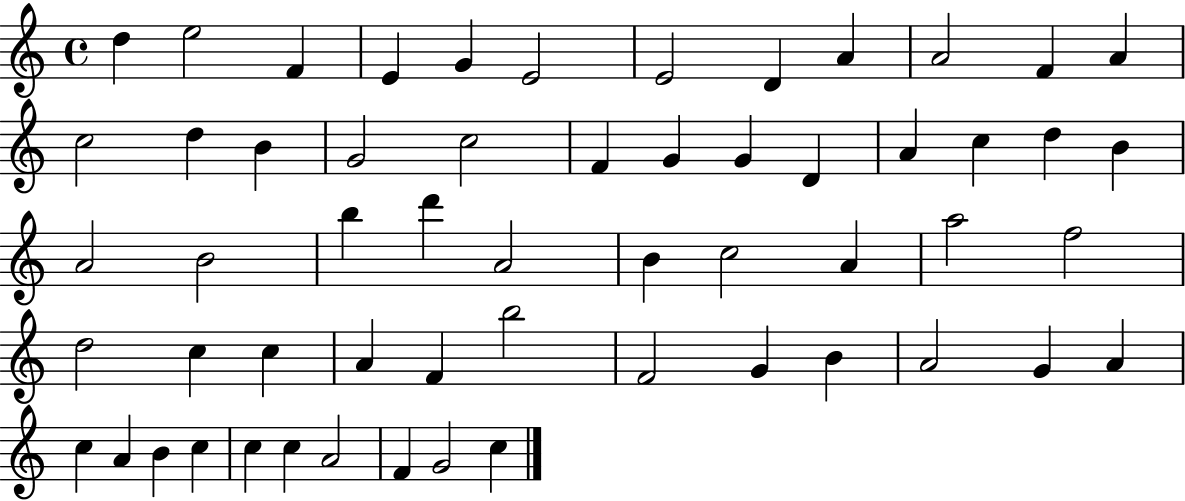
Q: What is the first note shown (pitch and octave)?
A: D5